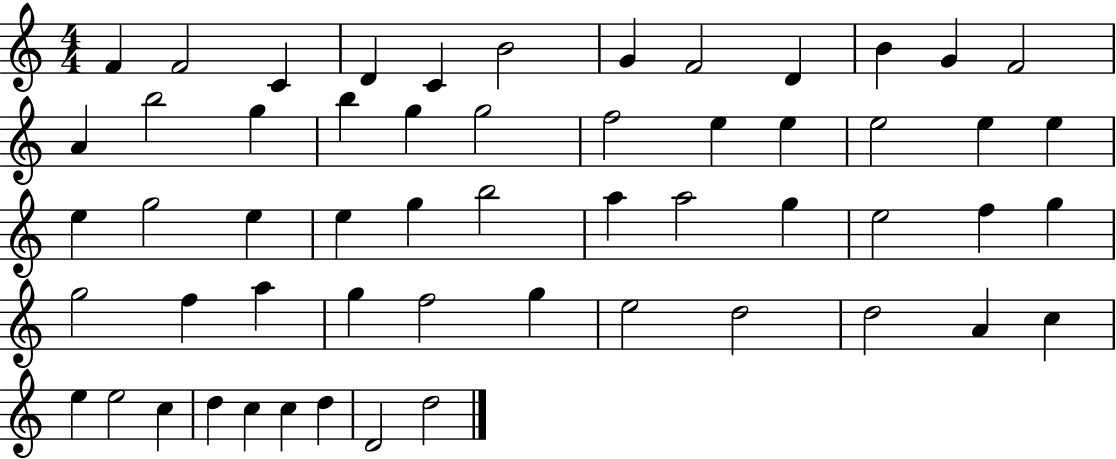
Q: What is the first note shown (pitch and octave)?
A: F4